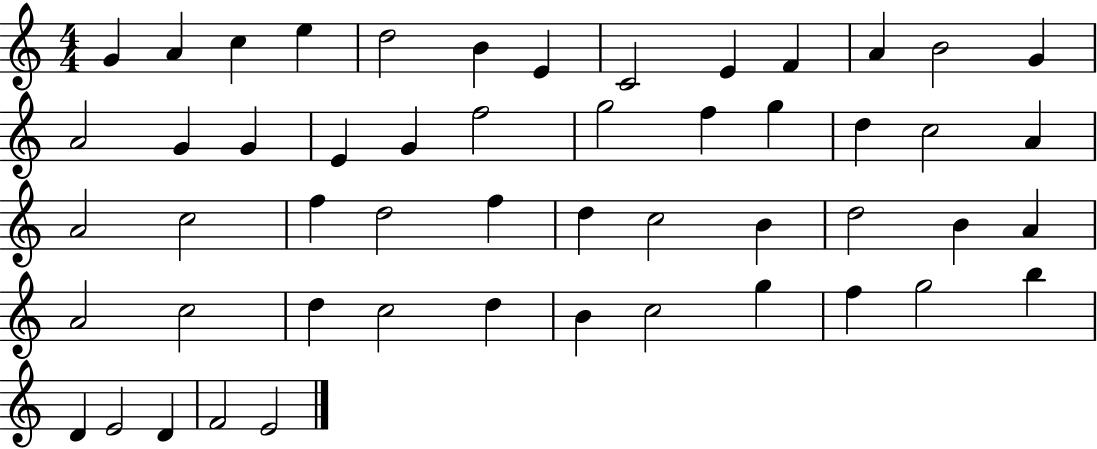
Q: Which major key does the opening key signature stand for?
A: C major